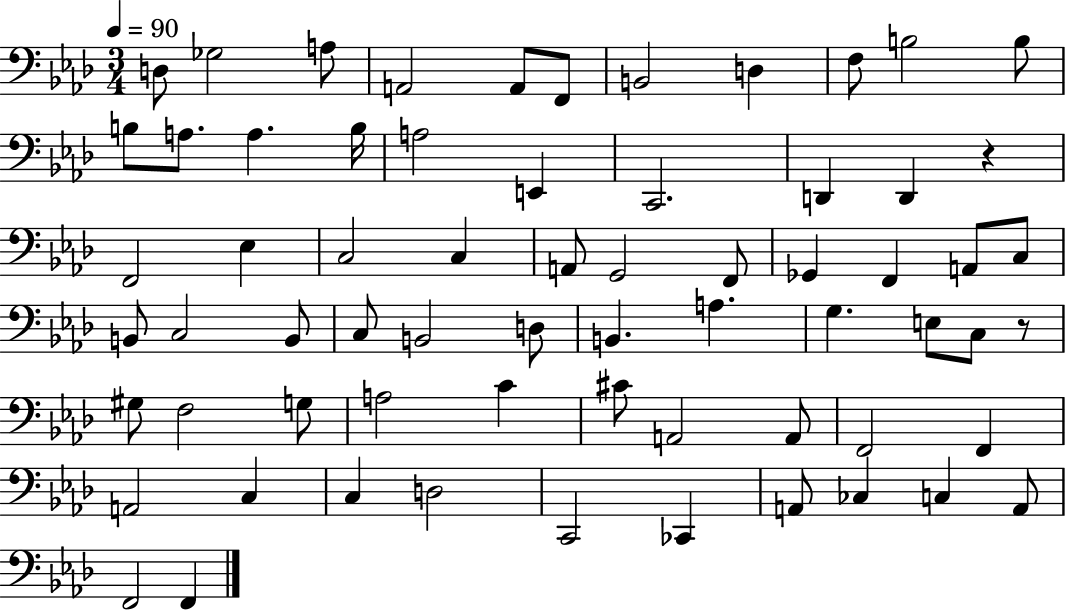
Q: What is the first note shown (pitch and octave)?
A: D3